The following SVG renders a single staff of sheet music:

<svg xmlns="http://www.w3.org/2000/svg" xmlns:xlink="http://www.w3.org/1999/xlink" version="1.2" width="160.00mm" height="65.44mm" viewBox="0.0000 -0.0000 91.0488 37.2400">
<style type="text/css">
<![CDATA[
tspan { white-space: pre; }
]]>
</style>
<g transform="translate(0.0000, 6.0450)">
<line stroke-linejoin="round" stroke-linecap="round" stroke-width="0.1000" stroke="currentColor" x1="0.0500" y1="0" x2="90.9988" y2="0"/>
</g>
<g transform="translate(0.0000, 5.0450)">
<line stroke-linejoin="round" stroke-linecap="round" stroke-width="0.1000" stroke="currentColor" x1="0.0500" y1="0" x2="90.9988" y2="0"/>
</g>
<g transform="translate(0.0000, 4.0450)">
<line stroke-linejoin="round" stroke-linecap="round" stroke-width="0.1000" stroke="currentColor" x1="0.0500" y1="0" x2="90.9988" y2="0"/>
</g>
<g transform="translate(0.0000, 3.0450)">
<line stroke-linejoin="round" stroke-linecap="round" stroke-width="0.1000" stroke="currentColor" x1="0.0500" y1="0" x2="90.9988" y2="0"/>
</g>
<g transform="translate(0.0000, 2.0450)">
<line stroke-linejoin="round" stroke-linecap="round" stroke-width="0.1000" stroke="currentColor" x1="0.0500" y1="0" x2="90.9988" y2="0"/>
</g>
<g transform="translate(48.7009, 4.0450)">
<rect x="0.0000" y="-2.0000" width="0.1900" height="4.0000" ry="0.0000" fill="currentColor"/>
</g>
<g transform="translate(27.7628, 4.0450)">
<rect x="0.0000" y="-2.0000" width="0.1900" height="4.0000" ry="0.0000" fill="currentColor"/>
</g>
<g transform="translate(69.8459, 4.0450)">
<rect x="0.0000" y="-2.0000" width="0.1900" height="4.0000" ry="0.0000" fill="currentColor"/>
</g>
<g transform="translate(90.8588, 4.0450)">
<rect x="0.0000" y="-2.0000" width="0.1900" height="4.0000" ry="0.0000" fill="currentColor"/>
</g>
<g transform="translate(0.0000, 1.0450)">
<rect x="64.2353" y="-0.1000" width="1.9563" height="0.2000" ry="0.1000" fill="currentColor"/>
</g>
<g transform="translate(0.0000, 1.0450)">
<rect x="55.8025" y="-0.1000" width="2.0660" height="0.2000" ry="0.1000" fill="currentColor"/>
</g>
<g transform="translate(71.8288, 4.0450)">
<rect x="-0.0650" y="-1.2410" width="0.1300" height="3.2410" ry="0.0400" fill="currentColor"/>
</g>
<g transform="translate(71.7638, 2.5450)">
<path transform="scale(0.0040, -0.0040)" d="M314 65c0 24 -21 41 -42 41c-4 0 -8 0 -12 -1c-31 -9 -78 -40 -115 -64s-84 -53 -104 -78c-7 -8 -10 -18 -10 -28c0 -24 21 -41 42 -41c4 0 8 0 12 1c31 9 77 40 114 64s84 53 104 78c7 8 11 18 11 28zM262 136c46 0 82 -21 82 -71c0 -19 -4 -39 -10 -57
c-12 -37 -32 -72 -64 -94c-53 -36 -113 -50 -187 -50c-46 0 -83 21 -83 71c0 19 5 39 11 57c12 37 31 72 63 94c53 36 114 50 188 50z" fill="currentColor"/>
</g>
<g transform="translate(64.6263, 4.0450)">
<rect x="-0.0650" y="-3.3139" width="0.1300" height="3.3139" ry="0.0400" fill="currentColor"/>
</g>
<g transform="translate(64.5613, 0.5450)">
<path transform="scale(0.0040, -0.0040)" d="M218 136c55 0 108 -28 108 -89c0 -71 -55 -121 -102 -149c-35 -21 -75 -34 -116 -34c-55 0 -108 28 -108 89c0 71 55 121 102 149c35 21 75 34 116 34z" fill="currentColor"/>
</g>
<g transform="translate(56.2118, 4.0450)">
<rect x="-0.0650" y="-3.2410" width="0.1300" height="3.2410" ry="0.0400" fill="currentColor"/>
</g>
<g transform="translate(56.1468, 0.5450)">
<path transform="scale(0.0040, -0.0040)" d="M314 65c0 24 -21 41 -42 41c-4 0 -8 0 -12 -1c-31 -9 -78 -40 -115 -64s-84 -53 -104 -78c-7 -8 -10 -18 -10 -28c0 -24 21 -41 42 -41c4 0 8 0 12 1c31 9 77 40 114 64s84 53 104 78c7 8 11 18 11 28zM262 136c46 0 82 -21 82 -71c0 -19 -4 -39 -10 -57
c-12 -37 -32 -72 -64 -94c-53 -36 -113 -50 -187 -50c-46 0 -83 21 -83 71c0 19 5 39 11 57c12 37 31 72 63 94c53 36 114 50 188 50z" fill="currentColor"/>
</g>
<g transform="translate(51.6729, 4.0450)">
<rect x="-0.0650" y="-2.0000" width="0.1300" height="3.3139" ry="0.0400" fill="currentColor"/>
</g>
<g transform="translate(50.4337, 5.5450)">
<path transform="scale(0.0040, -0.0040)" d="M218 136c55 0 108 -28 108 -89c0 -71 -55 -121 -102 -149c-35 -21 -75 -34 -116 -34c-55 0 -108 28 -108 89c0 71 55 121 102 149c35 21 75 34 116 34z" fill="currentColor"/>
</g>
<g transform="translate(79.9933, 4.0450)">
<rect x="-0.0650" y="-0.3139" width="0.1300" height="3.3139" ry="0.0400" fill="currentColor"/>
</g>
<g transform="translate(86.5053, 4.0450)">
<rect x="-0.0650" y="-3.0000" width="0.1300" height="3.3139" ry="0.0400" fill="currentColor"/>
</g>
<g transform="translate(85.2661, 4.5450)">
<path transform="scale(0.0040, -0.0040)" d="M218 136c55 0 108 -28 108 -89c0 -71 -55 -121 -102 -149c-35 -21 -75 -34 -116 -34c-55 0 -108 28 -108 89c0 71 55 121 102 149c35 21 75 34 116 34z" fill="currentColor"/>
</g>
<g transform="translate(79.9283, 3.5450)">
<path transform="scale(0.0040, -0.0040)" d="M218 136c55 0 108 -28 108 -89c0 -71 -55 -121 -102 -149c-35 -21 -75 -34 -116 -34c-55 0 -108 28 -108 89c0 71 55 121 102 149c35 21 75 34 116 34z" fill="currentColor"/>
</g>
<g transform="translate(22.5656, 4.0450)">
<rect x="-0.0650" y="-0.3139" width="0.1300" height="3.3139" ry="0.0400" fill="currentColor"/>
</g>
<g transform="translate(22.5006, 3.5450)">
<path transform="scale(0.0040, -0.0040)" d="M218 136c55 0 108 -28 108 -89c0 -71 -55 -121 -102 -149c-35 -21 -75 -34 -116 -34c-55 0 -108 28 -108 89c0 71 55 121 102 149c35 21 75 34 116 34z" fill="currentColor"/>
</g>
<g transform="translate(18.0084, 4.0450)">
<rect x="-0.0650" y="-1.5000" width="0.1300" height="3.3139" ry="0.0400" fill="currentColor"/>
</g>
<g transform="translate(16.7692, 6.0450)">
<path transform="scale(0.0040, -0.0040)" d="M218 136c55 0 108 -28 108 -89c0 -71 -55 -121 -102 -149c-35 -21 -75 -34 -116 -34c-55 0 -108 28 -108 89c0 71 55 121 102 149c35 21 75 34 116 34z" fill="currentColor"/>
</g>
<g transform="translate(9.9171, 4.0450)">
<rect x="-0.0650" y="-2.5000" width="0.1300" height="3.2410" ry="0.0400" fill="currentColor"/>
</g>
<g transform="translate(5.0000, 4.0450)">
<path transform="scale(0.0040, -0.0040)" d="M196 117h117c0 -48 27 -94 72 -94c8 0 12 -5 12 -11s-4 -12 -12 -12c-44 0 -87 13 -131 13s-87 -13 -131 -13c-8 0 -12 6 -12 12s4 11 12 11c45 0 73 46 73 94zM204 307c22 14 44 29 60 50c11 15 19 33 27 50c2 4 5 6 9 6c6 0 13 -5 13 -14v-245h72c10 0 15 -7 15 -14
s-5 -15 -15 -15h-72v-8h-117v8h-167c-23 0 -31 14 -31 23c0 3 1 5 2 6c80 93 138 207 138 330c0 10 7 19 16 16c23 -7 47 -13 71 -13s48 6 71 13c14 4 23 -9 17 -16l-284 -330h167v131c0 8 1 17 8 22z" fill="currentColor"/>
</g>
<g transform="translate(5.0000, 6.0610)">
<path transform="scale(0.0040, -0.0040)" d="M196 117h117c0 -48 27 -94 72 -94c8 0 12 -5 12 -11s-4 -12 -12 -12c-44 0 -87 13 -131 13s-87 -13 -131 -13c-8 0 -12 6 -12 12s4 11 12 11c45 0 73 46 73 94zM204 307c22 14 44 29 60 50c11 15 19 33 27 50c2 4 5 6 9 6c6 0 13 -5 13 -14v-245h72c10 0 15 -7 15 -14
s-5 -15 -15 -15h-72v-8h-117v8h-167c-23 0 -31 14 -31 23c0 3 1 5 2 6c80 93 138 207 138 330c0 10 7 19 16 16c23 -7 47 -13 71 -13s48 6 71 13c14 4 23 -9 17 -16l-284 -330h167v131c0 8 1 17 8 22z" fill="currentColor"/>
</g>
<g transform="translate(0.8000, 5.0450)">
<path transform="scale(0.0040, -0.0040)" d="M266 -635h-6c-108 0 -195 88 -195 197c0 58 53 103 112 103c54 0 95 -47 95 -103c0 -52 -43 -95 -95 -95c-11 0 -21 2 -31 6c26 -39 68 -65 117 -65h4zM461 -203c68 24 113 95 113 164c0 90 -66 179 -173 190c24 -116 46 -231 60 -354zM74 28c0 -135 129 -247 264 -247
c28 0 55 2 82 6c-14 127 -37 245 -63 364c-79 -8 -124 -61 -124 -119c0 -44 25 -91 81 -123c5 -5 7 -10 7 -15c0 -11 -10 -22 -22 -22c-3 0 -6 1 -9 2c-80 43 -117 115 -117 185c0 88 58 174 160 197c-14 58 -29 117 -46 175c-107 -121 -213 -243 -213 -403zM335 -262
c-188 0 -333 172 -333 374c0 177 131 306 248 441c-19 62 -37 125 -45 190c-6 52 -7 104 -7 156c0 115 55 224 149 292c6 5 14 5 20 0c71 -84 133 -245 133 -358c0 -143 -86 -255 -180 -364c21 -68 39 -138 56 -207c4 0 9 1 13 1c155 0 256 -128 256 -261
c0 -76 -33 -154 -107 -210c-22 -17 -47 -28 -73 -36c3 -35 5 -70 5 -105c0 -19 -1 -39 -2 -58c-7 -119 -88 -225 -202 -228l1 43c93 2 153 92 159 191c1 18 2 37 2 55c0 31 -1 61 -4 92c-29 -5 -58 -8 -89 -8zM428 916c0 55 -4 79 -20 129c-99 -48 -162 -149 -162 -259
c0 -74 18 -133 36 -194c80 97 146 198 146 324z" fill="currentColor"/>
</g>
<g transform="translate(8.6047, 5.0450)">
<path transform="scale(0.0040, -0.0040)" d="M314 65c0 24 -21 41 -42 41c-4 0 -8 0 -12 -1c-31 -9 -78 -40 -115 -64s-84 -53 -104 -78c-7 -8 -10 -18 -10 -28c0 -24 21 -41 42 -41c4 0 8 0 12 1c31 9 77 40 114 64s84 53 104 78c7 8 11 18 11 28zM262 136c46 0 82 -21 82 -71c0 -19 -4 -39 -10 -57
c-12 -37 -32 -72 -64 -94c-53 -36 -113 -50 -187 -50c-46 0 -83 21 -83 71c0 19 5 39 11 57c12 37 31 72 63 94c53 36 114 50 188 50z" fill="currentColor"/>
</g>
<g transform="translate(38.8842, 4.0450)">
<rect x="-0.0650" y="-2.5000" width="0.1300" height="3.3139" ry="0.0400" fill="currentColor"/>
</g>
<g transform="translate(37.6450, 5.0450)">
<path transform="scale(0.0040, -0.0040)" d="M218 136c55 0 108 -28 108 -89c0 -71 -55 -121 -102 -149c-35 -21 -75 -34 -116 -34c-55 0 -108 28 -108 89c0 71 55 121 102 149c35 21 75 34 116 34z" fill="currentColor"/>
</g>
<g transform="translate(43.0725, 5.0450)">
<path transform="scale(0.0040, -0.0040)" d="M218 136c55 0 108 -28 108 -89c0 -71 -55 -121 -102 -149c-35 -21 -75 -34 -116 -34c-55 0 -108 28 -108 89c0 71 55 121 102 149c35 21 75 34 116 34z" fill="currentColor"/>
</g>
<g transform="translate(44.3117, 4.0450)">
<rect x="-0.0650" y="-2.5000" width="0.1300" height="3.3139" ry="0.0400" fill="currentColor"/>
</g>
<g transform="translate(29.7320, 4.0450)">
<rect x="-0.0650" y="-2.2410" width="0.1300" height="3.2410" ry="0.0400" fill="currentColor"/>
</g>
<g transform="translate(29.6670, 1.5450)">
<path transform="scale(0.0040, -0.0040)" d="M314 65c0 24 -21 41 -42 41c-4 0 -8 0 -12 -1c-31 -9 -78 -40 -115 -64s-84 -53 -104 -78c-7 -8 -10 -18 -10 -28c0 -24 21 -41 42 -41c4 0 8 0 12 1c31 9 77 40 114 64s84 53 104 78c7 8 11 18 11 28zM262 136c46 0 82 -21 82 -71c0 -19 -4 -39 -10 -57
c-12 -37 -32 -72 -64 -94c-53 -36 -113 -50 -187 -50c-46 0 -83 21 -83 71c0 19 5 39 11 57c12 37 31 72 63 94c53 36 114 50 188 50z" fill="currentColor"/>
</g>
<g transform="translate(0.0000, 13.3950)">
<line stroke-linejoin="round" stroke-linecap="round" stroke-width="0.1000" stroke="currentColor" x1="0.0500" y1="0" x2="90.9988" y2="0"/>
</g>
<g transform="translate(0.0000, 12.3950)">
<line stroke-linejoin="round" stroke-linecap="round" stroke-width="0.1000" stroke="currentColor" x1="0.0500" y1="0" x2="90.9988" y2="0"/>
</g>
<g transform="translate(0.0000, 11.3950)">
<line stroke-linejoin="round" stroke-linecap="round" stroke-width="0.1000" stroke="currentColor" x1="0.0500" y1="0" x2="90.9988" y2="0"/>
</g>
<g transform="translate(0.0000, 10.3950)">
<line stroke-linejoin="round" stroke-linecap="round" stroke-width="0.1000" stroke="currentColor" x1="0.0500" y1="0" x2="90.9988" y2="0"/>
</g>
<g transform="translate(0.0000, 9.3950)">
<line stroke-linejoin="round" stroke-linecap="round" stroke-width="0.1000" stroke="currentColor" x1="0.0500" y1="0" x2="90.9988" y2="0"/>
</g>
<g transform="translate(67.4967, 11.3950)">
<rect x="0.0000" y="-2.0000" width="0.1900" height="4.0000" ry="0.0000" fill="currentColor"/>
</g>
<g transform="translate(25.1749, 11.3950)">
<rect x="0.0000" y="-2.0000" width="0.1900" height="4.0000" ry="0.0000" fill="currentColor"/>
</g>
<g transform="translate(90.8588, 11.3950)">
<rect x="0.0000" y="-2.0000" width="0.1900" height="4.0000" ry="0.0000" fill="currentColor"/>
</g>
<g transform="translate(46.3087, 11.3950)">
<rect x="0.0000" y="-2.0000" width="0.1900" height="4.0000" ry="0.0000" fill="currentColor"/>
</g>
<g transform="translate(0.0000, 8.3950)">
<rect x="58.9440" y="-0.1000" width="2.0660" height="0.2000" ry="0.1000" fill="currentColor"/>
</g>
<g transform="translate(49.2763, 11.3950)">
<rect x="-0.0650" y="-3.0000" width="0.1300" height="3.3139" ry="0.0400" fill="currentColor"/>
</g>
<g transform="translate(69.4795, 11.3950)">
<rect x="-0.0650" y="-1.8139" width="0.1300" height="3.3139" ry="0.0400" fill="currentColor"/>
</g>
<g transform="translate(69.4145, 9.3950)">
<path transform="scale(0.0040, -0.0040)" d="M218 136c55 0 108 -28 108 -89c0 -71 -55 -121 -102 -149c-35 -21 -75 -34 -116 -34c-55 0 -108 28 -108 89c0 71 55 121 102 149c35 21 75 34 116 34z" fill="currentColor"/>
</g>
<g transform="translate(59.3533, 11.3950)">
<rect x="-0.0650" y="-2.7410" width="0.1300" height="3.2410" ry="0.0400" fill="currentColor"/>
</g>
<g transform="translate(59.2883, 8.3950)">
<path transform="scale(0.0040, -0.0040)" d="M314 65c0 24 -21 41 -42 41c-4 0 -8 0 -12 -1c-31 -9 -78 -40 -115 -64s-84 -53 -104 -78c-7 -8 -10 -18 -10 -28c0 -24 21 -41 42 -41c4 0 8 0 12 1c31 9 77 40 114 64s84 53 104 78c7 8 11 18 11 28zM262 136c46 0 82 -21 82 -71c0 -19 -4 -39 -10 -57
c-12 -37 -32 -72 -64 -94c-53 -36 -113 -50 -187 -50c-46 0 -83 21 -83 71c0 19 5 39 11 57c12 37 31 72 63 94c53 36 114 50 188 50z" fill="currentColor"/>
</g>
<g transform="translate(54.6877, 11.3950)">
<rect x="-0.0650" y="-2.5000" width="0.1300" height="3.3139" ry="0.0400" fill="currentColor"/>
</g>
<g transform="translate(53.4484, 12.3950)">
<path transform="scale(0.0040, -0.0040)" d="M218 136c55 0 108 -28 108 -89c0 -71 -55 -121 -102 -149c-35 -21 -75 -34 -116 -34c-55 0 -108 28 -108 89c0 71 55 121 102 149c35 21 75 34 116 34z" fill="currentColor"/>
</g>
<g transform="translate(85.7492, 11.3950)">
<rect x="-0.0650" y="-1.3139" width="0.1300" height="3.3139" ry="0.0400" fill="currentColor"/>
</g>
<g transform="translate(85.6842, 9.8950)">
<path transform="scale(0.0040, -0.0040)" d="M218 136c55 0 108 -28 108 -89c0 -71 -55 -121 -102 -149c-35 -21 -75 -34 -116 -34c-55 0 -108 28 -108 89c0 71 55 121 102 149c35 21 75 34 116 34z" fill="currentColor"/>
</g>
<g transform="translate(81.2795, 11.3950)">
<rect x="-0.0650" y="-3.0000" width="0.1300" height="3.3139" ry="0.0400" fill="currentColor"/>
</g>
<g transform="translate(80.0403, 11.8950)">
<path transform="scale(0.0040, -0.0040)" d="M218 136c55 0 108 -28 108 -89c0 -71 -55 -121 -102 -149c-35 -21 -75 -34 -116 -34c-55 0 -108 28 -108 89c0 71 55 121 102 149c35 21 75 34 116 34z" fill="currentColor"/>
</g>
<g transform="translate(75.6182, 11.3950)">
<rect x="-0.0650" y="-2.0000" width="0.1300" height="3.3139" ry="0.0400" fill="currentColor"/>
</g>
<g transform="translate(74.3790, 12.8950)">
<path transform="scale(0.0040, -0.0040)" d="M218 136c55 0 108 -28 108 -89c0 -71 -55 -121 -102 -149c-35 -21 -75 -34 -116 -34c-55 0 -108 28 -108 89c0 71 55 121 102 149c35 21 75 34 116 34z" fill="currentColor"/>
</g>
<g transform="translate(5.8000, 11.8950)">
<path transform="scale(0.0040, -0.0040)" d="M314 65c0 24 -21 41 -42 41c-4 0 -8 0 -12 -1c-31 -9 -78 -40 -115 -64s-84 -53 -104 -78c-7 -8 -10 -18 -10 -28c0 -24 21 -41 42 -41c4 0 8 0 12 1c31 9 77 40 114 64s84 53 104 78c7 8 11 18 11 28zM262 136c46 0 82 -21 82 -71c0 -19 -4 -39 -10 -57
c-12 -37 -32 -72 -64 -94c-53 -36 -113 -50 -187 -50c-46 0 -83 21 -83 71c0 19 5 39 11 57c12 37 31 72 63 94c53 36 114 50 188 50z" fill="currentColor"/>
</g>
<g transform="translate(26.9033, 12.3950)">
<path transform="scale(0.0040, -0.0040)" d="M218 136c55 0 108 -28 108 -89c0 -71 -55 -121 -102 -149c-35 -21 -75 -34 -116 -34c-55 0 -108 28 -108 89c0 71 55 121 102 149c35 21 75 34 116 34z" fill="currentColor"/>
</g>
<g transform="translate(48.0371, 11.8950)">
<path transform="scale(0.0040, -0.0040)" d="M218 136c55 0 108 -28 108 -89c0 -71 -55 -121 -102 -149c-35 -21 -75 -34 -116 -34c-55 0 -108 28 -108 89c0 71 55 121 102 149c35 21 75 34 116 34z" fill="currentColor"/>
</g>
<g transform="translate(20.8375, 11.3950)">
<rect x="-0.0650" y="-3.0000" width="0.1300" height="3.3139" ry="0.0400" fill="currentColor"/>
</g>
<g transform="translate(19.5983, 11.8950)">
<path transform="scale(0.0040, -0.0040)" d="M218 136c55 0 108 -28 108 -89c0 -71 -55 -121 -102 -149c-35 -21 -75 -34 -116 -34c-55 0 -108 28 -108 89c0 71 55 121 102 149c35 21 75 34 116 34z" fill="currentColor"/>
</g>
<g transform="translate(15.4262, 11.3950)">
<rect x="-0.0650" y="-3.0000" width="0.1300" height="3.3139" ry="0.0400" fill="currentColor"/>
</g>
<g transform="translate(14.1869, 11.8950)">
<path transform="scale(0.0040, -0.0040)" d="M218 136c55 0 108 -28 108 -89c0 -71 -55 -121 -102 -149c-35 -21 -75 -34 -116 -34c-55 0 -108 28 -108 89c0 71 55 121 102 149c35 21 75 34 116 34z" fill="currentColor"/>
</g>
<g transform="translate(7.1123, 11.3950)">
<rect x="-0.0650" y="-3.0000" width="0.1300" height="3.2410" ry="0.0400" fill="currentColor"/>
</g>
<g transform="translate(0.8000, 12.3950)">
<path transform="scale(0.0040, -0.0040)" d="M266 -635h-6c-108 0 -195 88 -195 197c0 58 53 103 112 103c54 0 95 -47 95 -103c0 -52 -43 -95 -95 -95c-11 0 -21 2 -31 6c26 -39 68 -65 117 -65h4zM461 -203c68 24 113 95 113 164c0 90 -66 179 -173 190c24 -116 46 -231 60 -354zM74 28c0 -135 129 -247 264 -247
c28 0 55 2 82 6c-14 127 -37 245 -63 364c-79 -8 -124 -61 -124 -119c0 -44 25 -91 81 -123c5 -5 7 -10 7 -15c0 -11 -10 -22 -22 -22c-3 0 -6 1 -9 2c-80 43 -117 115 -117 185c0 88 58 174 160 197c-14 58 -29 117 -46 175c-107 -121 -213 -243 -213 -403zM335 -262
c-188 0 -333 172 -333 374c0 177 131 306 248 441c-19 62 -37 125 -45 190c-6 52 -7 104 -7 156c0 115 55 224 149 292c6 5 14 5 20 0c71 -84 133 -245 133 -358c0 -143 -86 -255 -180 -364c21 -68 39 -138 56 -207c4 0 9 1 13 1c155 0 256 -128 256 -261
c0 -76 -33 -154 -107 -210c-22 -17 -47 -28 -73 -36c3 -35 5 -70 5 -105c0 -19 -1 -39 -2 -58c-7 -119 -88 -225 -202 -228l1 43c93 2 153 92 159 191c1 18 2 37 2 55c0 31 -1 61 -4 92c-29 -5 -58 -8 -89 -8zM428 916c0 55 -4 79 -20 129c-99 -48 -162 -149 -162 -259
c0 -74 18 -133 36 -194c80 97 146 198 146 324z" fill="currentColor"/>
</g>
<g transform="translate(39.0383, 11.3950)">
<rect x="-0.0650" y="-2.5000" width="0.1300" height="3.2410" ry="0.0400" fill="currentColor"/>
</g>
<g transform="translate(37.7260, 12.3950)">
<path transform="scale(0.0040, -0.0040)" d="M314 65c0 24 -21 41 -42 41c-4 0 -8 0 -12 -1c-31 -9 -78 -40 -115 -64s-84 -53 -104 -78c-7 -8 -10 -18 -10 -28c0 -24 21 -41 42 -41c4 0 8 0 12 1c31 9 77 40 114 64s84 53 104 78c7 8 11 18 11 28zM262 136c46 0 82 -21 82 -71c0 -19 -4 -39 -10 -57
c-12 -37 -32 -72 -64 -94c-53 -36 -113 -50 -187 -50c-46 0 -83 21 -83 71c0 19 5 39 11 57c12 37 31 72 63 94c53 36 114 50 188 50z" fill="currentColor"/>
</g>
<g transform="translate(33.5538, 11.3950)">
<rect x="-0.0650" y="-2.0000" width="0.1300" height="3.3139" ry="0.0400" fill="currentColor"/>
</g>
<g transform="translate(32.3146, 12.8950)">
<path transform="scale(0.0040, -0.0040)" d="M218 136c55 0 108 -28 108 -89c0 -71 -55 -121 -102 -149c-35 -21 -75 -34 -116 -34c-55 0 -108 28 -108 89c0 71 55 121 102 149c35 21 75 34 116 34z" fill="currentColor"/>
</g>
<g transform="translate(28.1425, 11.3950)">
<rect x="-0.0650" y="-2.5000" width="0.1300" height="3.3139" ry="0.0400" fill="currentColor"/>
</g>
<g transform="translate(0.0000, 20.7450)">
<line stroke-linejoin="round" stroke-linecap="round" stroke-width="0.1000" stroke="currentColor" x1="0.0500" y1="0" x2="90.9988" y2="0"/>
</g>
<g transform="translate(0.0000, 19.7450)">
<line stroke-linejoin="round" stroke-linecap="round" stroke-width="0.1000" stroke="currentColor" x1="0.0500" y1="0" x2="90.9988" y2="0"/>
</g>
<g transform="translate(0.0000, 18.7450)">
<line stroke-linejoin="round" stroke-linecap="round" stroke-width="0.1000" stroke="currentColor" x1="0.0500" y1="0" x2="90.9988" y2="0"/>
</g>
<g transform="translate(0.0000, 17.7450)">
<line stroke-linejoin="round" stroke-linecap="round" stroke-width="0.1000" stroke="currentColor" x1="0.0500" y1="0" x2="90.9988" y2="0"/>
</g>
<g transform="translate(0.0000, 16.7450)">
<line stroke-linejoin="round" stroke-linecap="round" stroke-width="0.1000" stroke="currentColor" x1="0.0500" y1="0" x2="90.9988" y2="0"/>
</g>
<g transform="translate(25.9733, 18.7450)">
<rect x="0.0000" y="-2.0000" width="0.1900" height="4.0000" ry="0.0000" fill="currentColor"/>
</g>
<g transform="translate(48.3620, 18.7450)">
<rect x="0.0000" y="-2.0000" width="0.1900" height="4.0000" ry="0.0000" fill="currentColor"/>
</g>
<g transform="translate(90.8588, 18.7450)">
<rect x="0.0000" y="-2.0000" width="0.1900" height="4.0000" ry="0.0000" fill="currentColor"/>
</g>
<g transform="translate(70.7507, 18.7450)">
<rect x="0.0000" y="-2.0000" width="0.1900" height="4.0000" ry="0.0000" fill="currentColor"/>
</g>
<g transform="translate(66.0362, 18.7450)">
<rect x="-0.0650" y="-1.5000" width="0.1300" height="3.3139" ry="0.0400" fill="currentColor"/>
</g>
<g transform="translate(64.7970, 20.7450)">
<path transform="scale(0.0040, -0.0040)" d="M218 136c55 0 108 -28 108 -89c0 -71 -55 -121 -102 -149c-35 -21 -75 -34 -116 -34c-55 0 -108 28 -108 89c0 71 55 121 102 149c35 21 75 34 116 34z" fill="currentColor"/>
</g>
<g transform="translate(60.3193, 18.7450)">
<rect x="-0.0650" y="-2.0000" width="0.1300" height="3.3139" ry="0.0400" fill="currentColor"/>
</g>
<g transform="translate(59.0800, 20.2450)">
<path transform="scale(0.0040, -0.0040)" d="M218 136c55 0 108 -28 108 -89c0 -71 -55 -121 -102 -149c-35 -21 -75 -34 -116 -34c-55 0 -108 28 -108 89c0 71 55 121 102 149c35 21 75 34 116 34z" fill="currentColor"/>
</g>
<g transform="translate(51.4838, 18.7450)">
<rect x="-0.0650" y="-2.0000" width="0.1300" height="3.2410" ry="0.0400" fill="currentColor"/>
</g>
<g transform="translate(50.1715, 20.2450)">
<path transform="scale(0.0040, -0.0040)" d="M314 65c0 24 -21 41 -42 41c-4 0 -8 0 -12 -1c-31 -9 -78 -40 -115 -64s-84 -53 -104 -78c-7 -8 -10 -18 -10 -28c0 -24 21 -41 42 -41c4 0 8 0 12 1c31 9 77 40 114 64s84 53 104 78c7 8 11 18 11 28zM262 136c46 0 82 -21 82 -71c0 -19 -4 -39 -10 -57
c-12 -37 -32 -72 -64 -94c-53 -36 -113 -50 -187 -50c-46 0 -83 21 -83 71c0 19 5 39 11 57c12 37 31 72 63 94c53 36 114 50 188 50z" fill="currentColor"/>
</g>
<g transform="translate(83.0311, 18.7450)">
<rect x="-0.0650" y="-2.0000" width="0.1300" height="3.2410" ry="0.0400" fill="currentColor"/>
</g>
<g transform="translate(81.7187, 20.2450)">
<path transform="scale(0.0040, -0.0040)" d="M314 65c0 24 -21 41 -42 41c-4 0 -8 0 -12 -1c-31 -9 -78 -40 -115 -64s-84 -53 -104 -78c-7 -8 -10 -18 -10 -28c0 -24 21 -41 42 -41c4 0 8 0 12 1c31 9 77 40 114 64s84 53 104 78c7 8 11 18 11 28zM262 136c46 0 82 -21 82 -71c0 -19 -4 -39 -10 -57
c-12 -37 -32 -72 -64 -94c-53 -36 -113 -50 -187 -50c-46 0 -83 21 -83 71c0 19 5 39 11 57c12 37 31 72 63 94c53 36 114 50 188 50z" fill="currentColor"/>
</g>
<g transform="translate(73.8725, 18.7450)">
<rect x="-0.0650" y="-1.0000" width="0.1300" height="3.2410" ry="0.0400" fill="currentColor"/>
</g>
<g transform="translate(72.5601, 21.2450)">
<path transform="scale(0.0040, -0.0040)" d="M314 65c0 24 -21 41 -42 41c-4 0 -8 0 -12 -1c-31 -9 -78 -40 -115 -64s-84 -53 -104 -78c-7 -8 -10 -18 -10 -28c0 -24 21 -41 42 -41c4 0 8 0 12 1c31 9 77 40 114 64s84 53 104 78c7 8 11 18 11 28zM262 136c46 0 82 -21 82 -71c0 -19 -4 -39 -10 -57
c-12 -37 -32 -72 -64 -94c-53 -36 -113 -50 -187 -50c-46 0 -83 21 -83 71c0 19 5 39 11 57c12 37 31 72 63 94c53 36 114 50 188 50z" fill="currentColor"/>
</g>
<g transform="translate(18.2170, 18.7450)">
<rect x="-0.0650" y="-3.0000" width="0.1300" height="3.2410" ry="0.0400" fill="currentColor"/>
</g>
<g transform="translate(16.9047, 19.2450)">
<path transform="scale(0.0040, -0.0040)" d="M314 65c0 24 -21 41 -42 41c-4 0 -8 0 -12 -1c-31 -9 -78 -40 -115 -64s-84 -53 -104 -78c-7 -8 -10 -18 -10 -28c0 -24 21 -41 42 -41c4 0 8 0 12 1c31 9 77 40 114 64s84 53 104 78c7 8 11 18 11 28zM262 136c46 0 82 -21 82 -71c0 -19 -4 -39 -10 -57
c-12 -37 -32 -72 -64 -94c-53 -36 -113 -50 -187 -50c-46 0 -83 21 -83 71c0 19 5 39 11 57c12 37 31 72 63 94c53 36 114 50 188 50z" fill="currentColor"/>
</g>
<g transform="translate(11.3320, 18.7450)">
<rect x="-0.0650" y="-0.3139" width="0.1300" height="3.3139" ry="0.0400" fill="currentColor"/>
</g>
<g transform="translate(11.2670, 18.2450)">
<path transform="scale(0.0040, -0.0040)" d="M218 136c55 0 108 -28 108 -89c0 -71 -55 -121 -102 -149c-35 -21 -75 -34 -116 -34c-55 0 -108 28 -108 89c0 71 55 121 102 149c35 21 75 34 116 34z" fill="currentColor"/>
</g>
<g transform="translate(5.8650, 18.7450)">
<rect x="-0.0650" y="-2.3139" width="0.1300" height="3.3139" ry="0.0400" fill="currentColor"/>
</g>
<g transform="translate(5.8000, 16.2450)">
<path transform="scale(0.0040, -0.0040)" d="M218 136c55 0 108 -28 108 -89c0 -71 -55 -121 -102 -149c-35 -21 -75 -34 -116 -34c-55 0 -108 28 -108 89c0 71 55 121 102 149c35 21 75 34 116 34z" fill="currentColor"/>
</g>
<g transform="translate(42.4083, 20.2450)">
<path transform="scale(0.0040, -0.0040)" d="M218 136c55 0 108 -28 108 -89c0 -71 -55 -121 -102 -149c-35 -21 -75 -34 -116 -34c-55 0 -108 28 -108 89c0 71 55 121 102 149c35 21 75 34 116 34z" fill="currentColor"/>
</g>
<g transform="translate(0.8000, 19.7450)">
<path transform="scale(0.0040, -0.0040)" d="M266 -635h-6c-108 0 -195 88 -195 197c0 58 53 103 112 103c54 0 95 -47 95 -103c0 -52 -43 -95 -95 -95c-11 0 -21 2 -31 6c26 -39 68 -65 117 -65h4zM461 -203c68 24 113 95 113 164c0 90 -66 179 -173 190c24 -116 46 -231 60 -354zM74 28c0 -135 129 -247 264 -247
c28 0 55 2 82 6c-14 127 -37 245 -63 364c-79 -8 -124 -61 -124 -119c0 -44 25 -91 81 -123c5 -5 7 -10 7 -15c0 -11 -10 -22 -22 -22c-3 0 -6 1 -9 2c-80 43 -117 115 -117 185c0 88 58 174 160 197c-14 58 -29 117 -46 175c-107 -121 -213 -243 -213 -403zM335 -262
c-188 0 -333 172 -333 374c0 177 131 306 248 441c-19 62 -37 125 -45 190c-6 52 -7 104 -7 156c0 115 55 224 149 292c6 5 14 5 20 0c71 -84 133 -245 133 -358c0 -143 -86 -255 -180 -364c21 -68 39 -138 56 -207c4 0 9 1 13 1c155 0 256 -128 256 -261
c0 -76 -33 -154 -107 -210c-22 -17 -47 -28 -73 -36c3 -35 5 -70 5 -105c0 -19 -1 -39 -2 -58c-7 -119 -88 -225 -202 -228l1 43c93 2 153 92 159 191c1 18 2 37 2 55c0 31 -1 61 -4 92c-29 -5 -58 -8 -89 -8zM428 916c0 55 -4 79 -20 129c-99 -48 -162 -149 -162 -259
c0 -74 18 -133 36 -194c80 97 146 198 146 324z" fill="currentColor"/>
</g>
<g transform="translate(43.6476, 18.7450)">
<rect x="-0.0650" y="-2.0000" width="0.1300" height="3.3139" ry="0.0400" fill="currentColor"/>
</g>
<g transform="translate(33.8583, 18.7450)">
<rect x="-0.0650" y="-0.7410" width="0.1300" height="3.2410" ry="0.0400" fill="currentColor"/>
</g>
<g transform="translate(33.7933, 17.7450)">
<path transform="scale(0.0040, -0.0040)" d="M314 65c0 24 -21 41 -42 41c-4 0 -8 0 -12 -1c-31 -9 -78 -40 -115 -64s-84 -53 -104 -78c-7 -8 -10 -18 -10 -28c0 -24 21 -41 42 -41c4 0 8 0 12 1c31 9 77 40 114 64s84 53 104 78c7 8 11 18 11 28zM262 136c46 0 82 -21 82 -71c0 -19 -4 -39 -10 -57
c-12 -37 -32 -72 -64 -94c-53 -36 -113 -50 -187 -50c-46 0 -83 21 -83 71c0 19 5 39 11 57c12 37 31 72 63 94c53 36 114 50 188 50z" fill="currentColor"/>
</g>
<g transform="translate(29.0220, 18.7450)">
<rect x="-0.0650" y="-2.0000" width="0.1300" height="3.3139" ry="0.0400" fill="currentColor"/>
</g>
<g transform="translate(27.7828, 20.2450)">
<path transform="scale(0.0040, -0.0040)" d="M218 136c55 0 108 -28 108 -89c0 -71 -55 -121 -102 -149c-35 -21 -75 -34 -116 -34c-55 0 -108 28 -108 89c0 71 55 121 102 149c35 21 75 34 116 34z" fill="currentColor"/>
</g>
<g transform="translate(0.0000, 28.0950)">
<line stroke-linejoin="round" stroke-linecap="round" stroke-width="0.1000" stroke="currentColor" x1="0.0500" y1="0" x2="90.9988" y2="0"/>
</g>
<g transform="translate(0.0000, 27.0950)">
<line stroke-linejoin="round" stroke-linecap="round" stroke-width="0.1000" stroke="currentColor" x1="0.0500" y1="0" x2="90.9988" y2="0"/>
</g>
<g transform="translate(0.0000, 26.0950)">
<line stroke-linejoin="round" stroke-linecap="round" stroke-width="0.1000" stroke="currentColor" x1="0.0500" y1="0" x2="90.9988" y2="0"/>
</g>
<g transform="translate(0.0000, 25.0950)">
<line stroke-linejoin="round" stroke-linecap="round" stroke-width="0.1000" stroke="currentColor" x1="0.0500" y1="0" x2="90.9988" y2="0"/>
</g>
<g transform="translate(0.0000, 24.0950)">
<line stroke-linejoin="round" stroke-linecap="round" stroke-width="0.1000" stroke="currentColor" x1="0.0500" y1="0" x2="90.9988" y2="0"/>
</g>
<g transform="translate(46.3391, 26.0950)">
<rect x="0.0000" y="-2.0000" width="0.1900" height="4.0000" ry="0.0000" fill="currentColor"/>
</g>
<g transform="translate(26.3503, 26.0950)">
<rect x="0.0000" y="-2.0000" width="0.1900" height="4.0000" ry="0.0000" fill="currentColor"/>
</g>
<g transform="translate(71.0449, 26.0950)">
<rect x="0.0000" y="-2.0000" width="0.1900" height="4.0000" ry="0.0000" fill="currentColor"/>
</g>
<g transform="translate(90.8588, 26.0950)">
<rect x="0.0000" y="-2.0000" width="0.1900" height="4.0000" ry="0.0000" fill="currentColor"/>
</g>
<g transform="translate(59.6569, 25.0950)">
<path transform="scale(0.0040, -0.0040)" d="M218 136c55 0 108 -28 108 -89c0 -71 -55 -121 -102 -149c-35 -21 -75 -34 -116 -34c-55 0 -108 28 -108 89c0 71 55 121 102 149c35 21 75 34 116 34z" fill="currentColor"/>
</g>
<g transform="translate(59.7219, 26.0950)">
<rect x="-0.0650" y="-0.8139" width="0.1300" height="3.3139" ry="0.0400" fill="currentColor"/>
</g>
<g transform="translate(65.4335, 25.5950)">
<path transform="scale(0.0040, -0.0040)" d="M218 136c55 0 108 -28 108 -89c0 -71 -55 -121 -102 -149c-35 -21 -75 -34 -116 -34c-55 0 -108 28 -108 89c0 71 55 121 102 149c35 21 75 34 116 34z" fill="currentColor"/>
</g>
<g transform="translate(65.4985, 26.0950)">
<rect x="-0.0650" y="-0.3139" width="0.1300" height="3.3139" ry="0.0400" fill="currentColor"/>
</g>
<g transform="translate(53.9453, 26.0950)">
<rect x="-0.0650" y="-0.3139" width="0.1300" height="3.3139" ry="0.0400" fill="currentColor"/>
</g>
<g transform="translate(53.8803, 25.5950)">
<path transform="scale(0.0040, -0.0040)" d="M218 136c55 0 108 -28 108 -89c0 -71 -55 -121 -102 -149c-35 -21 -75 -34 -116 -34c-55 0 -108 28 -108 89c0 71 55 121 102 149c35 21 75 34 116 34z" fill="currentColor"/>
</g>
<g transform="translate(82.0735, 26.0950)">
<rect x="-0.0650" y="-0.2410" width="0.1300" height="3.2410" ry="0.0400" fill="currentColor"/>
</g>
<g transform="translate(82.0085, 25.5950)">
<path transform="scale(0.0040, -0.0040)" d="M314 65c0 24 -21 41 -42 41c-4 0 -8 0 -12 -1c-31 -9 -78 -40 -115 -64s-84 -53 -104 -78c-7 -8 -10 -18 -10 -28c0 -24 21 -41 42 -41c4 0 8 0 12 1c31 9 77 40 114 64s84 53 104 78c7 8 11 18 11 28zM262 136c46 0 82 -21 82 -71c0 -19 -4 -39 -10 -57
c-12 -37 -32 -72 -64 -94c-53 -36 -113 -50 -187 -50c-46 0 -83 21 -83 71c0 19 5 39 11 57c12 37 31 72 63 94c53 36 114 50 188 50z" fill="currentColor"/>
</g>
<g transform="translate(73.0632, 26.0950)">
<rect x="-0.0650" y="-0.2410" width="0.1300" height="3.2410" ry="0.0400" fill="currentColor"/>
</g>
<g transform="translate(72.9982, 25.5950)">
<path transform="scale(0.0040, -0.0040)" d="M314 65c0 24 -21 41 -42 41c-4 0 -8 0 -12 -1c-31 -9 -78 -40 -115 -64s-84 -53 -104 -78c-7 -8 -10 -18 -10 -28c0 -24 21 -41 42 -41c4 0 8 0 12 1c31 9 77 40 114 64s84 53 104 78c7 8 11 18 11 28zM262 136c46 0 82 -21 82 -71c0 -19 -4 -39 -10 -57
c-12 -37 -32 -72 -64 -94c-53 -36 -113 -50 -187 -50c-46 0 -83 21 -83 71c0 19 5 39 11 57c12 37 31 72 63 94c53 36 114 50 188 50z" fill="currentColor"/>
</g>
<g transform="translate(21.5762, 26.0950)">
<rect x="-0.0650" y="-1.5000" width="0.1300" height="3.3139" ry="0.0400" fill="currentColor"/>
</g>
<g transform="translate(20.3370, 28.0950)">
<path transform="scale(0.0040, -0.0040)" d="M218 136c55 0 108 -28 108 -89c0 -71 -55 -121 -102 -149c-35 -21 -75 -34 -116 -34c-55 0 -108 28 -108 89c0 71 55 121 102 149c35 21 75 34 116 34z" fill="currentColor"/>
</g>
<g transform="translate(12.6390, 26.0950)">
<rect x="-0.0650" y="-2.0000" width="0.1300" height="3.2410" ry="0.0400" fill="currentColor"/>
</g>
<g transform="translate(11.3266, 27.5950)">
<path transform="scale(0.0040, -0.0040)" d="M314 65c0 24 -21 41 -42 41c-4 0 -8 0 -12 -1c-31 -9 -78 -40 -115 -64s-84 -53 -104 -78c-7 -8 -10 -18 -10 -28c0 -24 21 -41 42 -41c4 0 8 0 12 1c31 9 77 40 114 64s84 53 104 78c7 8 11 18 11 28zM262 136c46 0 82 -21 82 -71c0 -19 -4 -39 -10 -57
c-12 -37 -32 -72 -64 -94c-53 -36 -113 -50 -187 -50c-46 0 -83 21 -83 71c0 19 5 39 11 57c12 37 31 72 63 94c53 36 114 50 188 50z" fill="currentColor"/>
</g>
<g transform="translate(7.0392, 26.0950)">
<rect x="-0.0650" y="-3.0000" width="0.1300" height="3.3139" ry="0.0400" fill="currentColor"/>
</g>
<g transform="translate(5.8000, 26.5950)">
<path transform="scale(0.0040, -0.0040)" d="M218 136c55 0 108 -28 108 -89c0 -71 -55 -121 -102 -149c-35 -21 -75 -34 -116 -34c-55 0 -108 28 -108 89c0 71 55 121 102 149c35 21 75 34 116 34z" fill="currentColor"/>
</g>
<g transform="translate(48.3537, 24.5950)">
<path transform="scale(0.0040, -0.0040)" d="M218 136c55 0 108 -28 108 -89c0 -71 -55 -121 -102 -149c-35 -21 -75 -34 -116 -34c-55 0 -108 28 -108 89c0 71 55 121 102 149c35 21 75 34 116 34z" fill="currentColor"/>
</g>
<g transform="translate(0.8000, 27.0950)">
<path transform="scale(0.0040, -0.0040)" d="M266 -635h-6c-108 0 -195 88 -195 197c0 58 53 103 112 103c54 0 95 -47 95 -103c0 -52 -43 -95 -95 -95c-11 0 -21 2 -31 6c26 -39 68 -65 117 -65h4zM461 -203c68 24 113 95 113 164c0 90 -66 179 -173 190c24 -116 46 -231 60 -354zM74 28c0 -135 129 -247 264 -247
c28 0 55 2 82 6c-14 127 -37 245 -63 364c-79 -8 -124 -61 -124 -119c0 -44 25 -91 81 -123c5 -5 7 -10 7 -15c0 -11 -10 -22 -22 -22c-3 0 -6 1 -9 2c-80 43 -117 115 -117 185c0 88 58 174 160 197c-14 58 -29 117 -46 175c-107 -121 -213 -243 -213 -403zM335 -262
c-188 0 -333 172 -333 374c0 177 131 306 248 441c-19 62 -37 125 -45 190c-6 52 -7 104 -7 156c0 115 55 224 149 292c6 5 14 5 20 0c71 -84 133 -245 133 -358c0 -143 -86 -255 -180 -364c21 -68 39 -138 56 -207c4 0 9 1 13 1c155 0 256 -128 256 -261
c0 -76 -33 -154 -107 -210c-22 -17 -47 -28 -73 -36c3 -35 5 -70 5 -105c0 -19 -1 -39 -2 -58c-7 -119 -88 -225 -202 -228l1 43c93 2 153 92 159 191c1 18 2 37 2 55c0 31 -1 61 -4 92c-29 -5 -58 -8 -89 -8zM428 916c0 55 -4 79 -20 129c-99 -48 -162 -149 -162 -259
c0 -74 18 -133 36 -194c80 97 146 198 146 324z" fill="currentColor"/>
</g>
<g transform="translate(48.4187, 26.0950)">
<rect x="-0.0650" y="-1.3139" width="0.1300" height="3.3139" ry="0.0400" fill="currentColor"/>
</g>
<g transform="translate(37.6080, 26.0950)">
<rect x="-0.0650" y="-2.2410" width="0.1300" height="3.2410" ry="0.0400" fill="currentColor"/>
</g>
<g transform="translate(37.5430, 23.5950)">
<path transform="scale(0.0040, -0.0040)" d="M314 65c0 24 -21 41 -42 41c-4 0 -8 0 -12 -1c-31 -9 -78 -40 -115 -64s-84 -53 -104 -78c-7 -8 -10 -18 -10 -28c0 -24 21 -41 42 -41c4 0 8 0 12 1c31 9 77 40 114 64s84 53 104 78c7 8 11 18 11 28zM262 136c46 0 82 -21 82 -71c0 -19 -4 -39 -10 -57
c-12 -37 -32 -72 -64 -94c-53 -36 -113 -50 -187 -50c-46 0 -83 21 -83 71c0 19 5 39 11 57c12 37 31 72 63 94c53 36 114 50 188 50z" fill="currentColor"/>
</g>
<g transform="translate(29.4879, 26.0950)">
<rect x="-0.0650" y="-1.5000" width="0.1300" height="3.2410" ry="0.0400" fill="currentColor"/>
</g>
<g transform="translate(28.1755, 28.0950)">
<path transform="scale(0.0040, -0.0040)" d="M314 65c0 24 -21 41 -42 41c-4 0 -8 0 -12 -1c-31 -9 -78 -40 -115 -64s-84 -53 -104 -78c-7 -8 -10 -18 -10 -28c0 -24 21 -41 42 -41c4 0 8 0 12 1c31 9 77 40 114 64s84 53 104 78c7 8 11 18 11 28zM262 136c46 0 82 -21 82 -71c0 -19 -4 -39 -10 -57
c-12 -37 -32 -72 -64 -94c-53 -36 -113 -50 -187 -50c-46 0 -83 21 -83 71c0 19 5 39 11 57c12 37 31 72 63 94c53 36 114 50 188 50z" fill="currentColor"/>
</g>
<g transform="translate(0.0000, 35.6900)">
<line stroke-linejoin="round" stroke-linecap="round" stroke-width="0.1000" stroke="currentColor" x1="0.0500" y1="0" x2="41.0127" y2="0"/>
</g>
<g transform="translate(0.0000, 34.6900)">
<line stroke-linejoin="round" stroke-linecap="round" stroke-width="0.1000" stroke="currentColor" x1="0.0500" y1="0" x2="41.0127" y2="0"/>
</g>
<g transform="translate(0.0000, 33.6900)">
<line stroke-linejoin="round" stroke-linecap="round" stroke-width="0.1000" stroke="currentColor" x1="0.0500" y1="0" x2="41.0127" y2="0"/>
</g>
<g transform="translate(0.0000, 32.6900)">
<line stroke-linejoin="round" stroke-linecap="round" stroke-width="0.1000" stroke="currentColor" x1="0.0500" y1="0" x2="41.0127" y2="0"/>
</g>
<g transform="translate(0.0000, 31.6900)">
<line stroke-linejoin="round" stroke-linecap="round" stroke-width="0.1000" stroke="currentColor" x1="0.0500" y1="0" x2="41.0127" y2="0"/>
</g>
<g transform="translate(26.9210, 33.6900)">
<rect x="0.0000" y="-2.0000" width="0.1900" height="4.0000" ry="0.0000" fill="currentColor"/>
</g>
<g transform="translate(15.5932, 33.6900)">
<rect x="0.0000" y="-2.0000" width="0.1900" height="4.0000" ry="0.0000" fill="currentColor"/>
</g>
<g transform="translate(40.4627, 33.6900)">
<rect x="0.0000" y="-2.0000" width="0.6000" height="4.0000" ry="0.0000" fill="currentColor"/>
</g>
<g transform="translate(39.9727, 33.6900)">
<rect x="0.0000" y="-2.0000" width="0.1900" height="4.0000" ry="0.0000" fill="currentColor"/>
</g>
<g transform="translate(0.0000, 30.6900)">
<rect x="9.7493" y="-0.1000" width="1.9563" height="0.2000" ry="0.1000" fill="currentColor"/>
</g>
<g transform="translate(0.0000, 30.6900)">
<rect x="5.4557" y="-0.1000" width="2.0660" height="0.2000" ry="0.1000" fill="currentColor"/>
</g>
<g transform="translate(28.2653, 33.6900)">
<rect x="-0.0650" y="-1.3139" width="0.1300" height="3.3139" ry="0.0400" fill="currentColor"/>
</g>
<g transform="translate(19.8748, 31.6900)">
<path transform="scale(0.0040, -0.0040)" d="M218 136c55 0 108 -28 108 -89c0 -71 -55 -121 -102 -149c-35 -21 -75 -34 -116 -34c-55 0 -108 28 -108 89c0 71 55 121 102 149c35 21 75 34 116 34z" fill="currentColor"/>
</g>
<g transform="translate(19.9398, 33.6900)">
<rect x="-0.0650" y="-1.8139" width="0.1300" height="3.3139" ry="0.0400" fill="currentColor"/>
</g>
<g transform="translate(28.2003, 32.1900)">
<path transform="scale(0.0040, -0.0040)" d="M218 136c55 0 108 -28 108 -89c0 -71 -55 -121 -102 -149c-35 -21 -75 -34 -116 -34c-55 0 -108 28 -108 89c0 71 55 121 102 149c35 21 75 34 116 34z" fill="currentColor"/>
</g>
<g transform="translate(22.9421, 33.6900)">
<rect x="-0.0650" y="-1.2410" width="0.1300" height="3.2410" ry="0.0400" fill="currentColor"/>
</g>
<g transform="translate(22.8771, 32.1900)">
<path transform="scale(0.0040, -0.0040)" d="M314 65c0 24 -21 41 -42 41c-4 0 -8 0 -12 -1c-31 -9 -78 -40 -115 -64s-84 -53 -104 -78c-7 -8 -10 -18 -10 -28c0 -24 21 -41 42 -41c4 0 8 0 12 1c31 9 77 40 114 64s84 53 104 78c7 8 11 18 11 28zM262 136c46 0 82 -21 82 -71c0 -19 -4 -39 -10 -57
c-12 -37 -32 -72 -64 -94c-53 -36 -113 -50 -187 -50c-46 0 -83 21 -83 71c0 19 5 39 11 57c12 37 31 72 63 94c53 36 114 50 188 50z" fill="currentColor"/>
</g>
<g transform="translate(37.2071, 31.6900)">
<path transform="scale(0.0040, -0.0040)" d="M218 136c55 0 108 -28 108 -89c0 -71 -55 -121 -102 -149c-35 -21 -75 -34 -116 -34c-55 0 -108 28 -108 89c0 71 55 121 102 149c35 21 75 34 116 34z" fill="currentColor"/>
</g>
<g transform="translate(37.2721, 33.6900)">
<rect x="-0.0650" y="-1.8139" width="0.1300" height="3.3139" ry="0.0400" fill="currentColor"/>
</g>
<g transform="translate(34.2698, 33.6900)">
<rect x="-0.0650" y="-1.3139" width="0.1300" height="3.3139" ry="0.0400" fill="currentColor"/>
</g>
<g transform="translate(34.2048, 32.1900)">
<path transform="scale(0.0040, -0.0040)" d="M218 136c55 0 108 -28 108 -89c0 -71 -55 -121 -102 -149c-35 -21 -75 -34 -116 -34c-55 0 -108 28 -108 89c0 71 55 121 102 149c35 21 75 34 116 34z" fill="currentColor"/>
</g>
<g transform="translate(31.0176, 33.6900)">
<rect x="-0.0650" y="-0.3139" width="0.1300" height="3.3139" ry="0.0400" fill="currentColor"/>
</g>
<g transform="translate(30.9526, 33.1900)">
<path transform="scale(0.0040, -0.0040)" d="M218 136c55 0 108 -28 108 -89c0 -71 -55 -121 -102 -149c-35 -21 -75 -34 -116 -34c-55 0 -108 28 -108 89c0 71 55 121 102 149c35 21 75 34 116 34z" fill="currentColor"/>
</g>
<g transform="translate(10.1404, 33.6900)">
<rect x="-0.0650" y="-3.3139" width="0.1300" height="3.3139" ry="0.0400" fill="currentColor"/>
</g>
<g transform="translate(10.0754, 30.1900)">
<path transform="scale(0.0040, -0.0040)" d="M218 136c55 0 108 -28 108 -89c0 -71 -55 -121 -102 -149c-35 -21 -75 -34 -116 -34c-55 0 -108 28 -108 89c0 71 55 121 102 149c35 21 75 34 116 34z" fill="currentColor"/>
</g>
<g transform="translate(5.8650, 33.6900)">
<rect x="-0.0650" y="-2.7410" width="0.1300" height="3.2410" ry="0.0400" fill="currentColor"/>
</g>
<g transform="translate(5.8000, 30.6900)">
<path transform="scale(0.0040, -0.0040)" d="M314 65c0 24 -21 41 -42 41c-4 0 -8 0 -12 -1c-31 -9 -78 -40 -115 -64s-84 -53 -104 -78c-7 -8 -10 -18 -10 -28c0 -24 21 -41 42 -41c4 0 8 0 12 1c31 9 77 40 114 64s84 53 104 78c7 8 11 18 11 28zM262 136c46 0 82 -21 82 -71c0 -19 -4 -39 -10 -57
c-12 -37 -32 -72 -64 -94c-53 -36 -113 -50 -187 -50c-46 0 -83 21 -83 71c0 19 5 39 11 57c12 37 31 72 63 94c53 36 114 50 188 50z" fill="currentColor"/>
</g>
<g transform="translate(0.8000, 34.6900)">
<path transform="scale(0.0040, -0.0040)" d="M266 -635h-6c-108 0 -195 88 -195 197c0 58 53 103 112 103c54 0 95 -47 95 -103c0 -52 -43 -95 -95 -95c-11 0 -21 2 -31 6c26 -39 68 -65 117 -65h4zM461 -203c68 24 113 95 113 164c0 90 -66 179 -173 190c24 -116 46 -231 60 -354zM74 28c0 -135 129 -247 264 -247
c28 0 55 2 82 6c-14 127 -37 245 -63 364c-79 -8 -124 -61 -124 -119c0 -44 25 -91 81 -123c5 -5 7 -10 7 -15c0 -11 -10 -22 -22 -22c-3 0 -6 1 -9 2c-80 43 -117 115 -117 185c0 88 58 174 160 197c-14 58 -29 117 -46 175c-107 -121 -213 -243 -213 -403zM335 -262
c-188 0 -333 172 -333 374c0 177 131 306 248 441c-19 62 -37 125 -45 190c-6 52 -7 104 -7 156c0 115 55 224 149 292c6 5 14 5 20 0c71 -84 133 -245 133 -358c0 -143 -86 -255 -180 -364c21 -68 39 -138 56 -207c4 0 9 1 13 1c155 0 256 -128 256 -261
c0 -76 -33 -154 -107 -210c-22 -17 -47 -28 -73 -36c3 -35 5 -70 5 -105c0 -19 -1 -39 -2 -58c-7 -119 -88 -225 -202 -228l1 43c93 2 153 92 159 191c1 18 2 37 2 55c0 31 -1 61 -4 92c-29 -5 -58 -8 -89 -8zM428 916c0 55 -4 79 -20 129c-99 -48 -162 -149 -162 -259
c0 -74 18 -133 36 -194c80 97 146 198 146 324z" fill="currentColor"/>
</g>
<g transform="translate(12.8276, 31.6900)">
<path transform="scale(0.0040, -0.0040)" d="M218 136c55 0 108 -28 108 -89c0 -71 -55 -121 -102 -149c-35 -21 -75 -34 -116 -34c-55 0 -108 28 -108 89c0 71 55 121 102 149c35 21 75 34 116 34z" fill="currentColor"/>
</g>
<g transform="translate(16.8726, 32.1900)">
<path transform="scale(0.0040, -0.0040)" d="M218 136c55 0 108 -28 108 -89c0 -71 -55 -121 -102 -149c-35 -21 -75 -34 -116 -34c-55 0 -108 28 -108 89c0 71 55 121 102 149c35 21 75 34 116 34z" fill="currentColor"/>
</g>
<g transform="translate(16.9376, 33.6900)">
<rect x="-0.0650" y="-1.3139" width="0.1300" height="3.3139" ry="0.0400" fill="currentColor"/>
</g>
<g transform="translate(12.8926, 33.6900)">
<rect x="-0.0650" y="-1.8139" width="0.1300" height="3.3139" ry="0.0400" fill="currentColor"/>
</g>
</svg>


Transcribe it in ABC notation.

X:1
T:
M:4/4
L:1/8
K:C
G4 E2 c2 | g4 G2 G2 | F2 b4 b2 | e4 c2 A2 |
A4 A2 A2 | G2 F2 G4 | A2 G2 a4 | f2 F2 A2 e2 |
g2 c2 A4 | F2 d4 F2 | F4 F2 E2 | D4 F4 |
A2 F4 E2 | E4 g4 | e2 c2 d2 c2 | c4 c4 |
a4 b2 f2 | e2 f2 e4 | e2 c2 e2 f2 |]